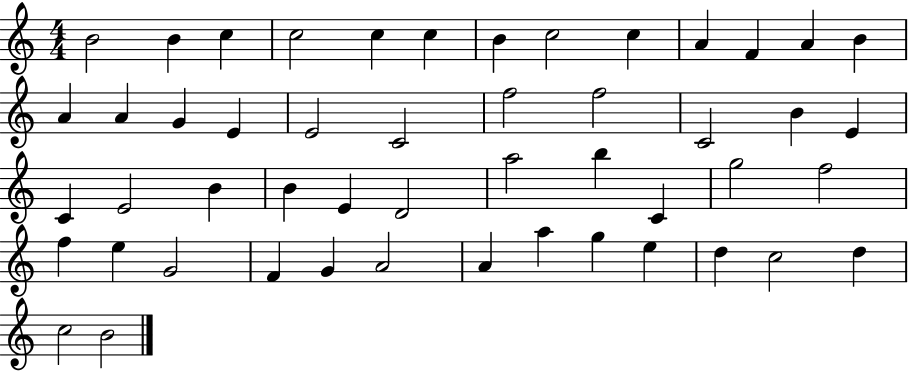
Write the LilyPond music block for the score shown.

{
  \clef treble
  \numericTimeSignature
  \time 4/4
  \key c \major
  b'2 b'4 c''4 | c''2 c''4 c''4 | b'4 c''2 c''4 | a'4 f'4 a'4 b'4 | \break a'4 a'4 g'4 e'4 | e'2 c'2 | f''2 f''2 | c'2 b'4 e'4 | \break c'4 e'2 b'4 | b'4 e'4 d'2 | a''2 b''4 c'4 | g''2 f''2 | \break f''4 e''4 g'2 | f'4 g'4 a'2 | a'4 a''4 g''4 e''4 | d''4 c''2 d''4 | \break c''2 b'2 | \bar "|."
}